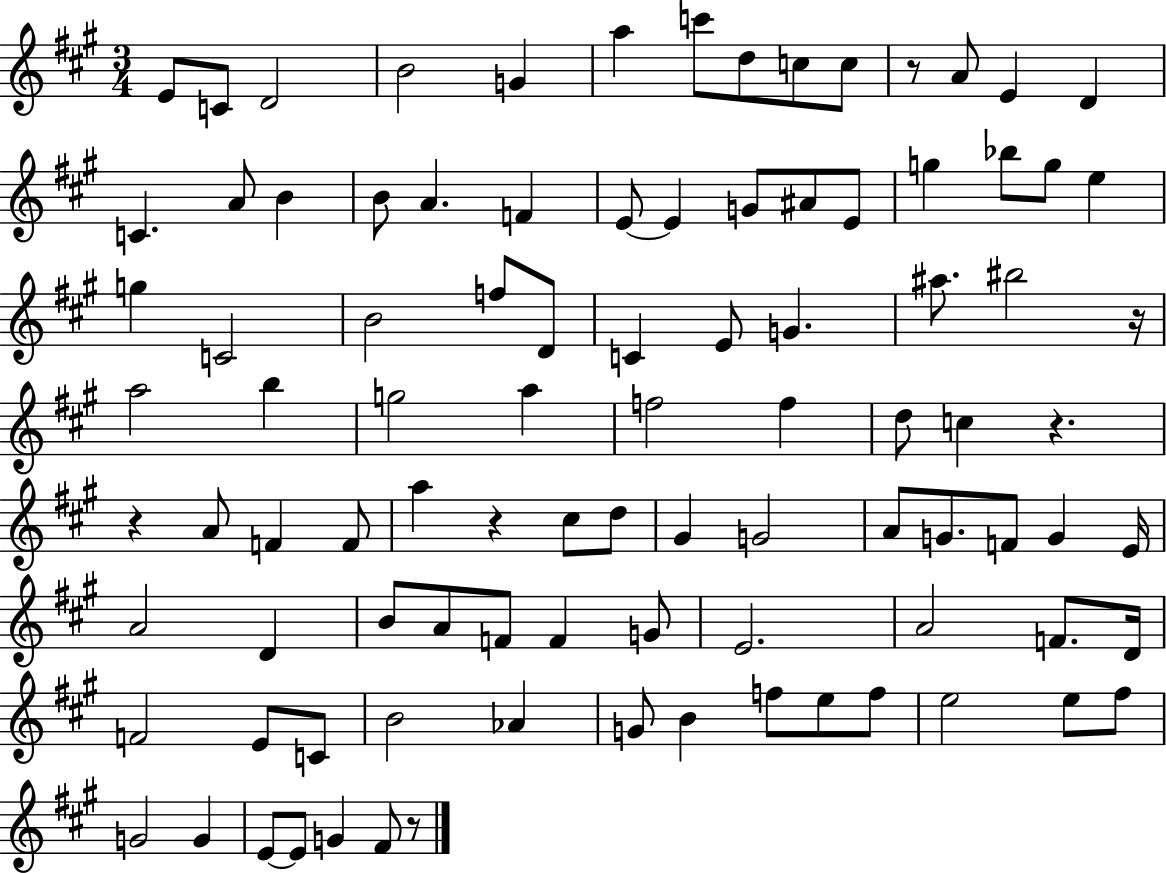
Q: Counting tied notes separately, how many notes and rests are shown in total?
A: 95